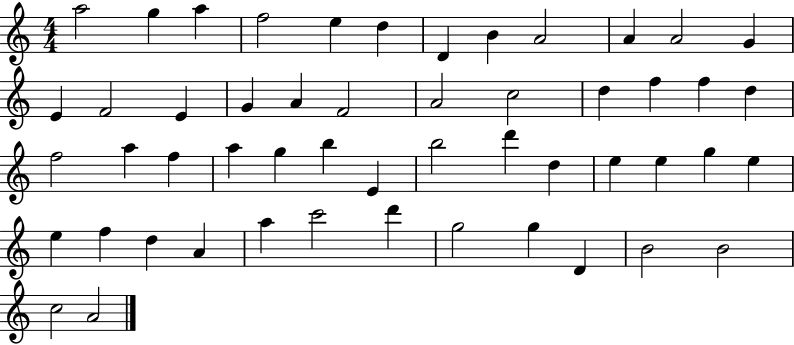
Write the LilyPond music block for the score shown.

{
  \clef treble
  \numericTimeSignature
  \time 4/4
  \key c \major
  a''2 g''4 a''4 | f''2 e''4 d''4 | d'4 b'4 a'2 | a'4 a'2 g'4 | \break e'4 f'2 e'4 | g'4 a'4 f'2 | a'2 c''2 | d''4 f''4 f''4 d''4 | \break f''2 a''4 f''4 | a''4 g''4 b''4 e'4 | b''2 d'''4 d''4 | e''4 e''4 g''4 e''4 | \break e''4 f''4 d''4 a'4 | a''4 c'''2 d'''4 | g''2 g''4 d'4 | b'2 b'2 | \break c''2 a'2 | \bar "|."
}